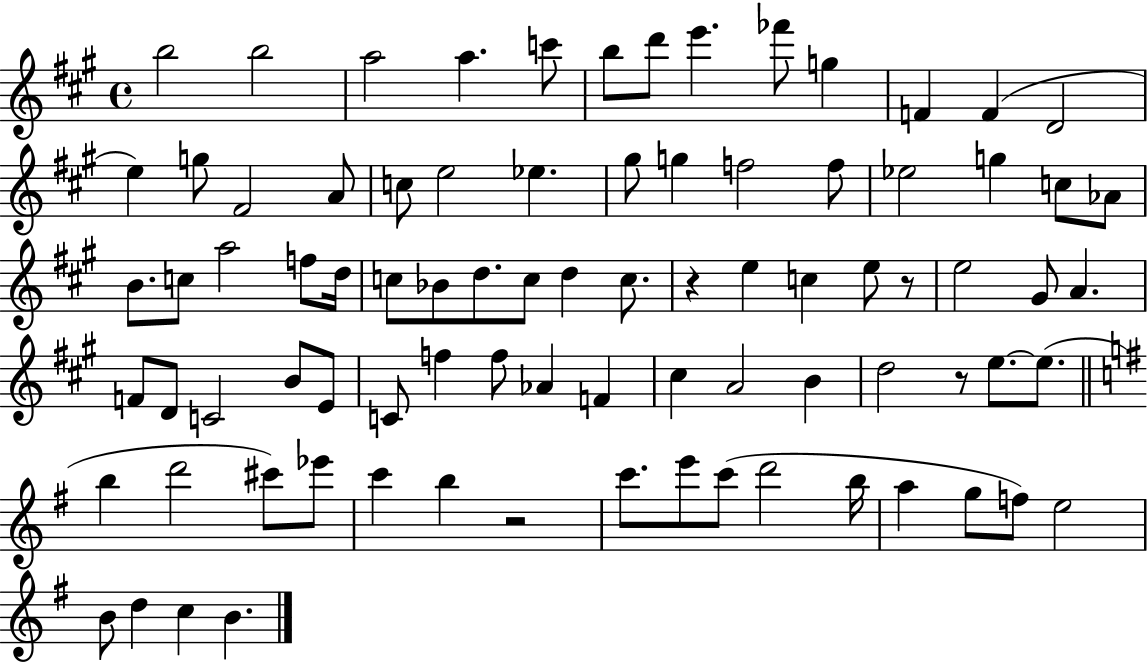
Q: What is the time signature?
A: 4/4